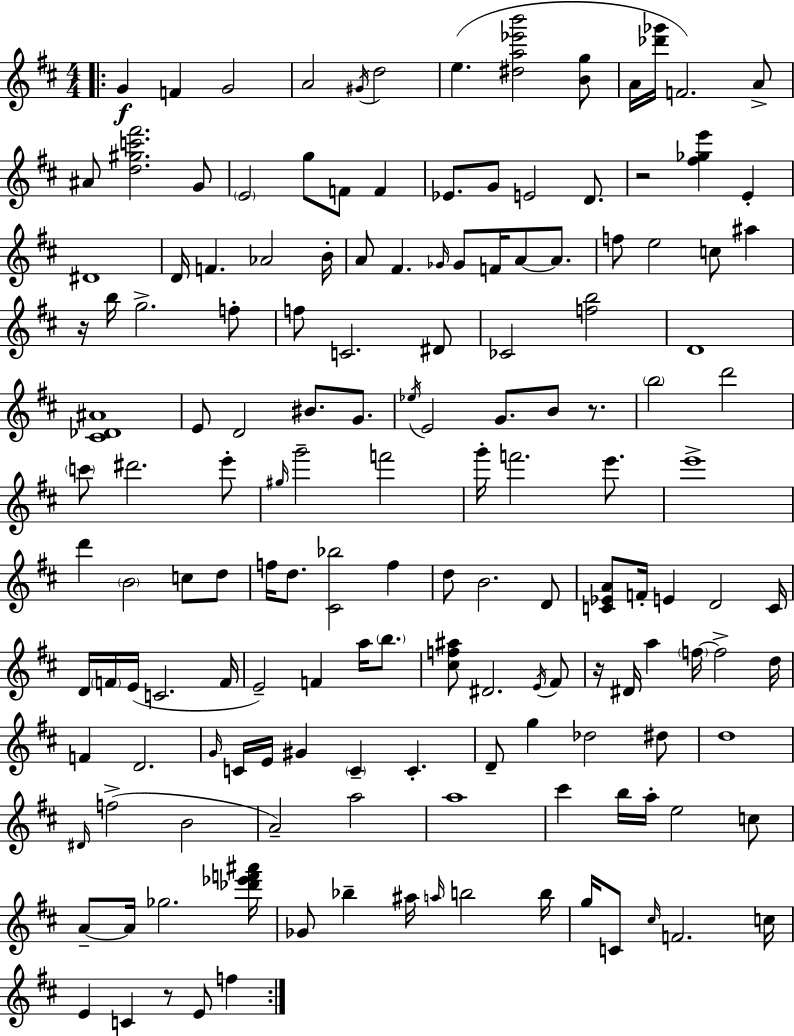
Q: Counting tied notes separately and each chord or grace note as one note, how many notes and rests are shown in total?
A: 154